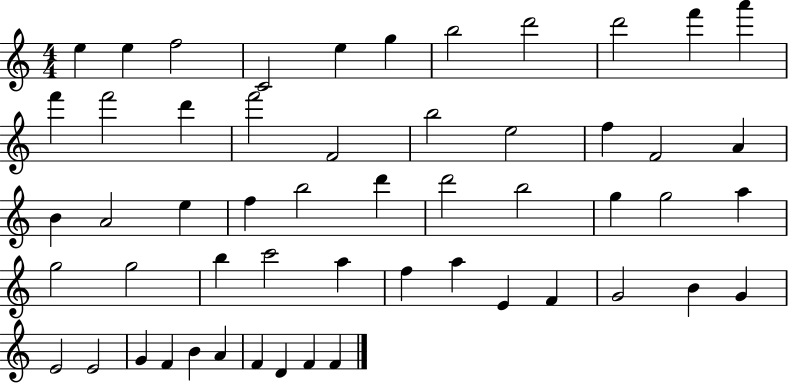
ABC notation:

X:1
T:
M:4/4
L:1/8
K:C
e2 e2 f4 | C4 e2 g2 | b4 d'4 | d'4 f'2 a'2 |
f'2 f'4 d'2 | f'4 F4 | b4 e4 | f2 F4 A2 |
B2 A4 e2 | f2 b4 d'2 | d'4 b4 | g2 g4 a2 |
g4 g4 | b2 c'4 a2 | f2 a2 E2 F2 | G4 B2 G2 |
E4 E4 | G2 F2 B2 A2 | F2 D2 F2 F2 |]